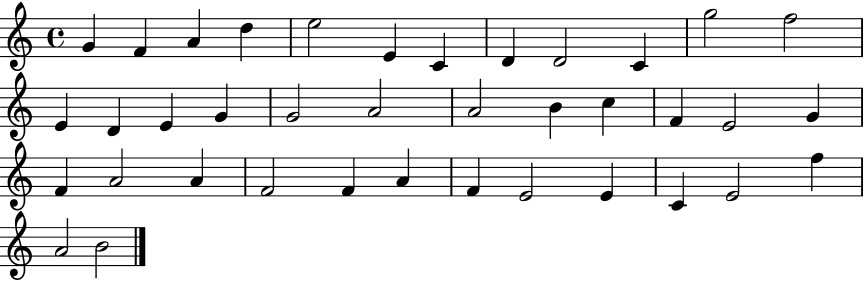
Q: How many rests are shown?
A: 0